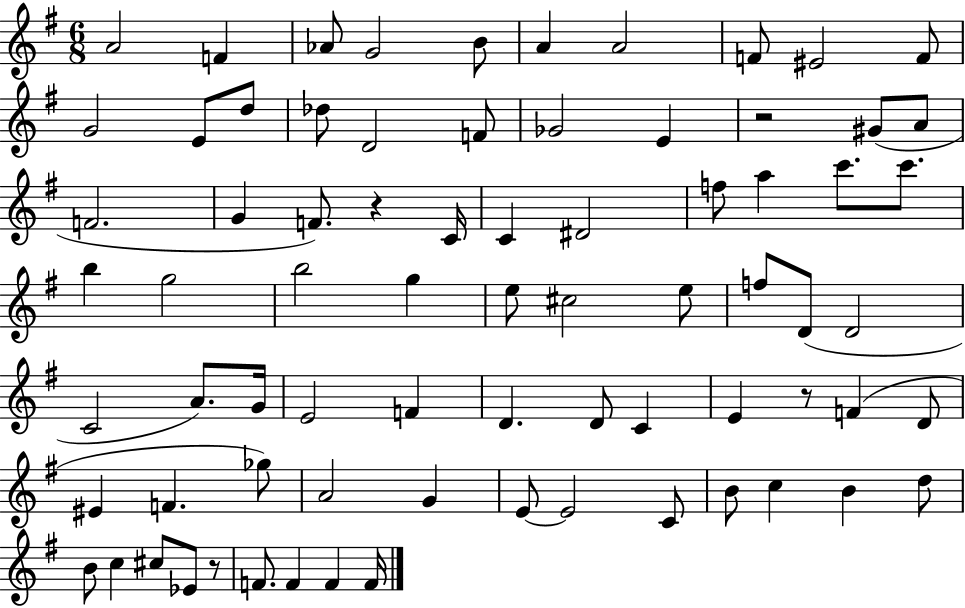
{
  \clef treble
  \numericTimeSignature
  \time 6/8
  \key g \major
  a'2 f'4 | aes'8 g'2 b'8 | a'4 a'2 | f'8 eis'2 f'8 | \break g'2 e'8 d''8 | des''8 d'2 f'8 | ges'2 e'4 | r2 gis'8( a'8 | \break f'2. | g'4 f'8.) r4 c'16 | c'4 dis'2 | f''8 a''4 c'''8. c'''8. | \break b''4 g''2 | b''2 g''4 | e''8 cis''2 e''8 | f''8 d'8( d'2 | \break c'2 a'8.) g'16 | e'2 f'4 | d'4. d'8 c'4 | e'4 r8 f'4( d'8 | \break eis'4 f'4. ges''8) | a'2 g'4 | e'8~ e'2 c'8 | b'8 c''4 b'4 d''8 | \break b'8 c''4 cis''8 ees'8 r8 | f'8. f'4 f'4 f'16 | \bar "|."
}